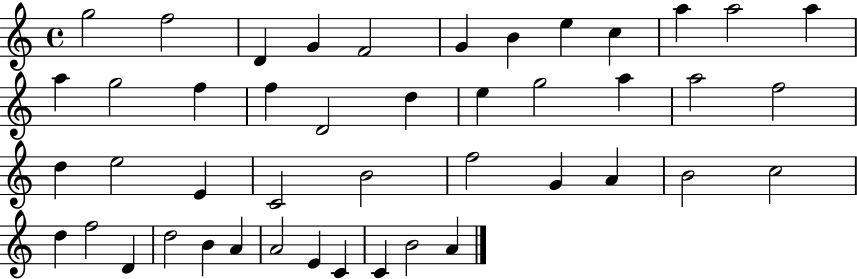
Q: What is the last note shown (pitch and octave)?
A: A4